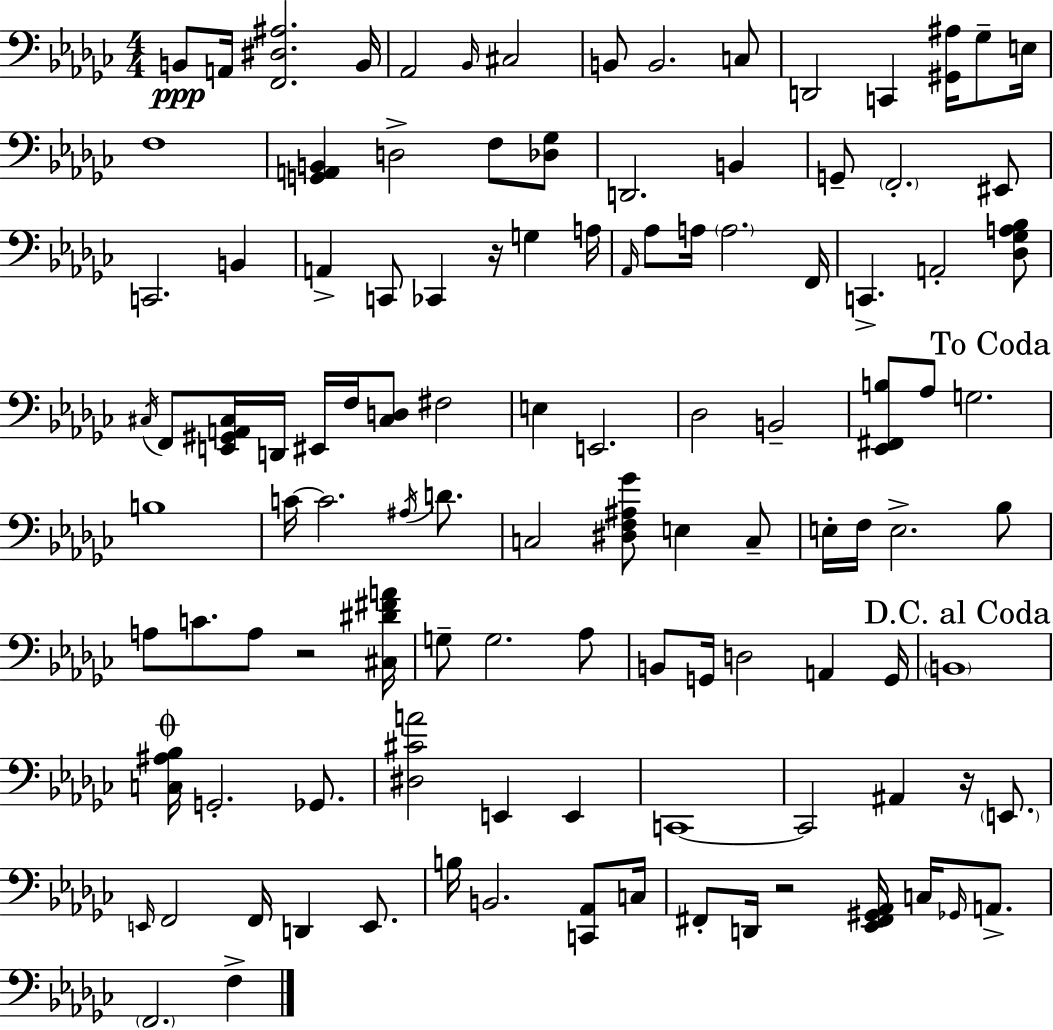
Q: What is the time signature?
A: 4/4